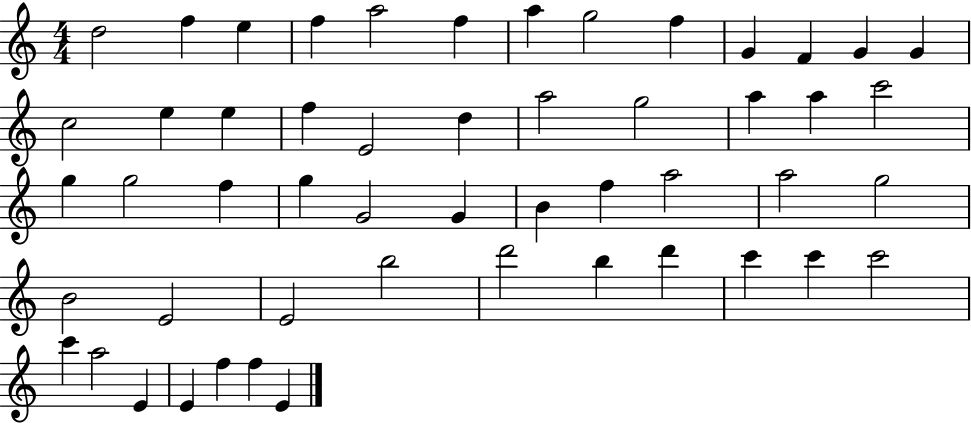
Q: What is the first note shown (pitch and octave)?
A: D5